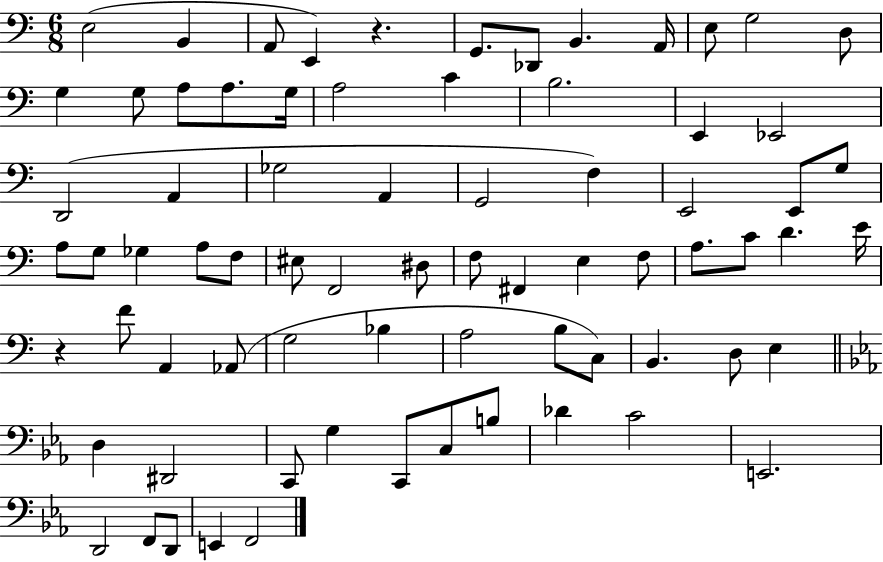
{
  \clef bass
  \numericTimeSignature
  \time 6/8
  \key c \major
  e2( b,4 | a,8 e,4) r4. | g,8. des,8 b,4. a,16 | e8 g2 d8 | \break g4 g8 a8 a8. g16 | a2 c'4 | b2. | e,4 ees,2 | \break d,2( a,4 | ges2 a,4 | g,2 f4) | e,2 e,8 g8 | \break a8 g8 ges4 a8 f8 | eis8 f,2 dis8 | f8 fis,4 e4 f8 | a8. c'8 d'4. e'16 | \break r4 f'8 a,4 aes,8( | g2 bes4 | a2 b8 c8) | b,4. d8 e4 | \break \bar "||" \break \key c \minor d4 dis,2 | c,8 g4 c,8 c8 b8 | des'4 c'2 | e,2. | \break d,2 f,8 d,8 | e,4 f,2 | \bar "|."
}